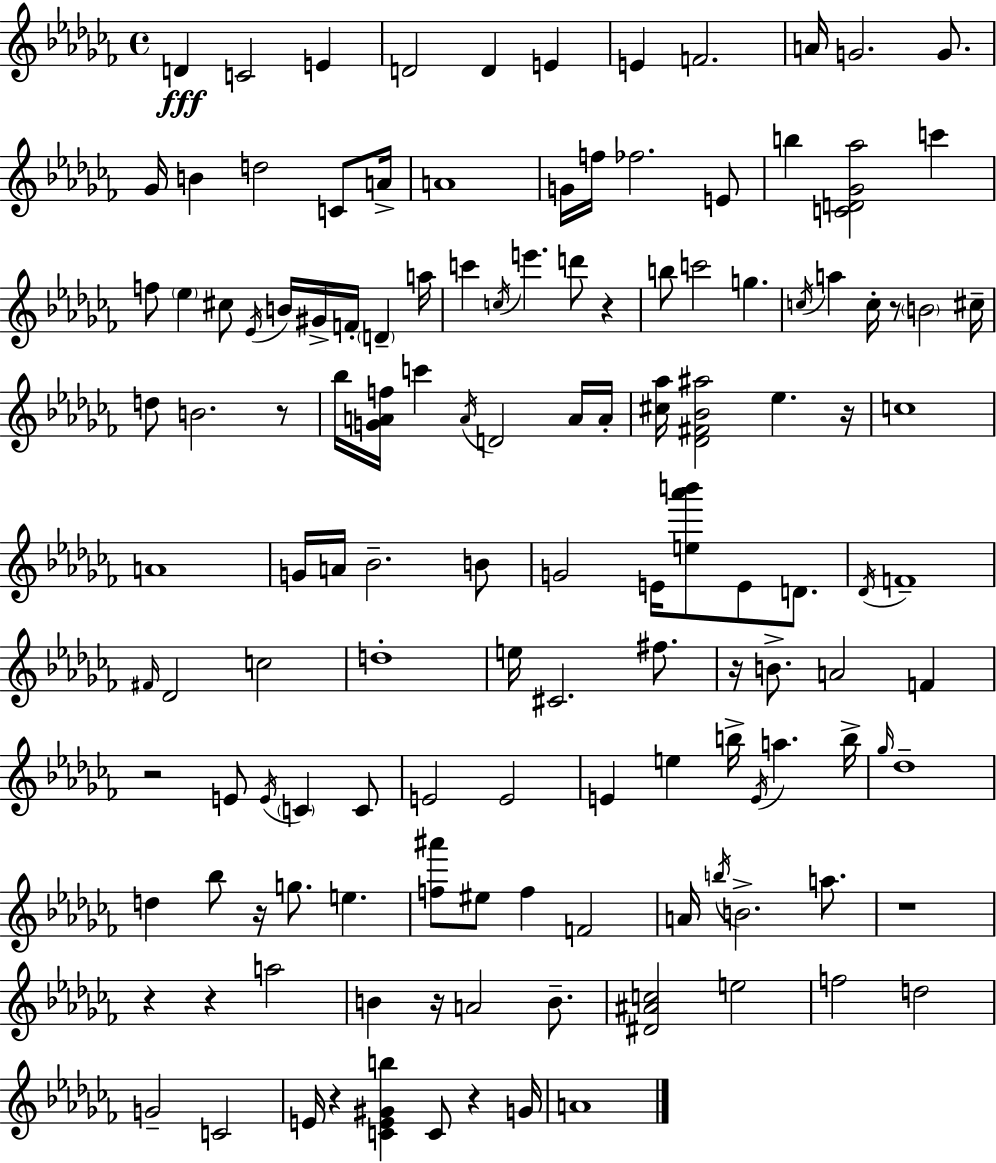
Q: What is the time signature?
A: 4/4